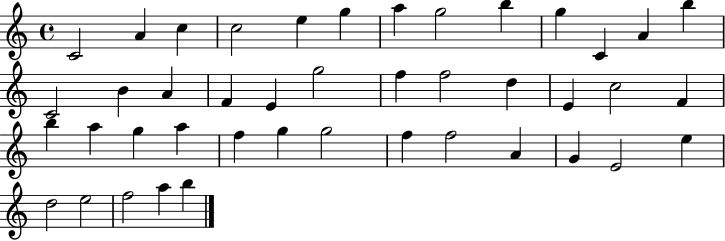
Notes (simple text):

C4/h A4/q C5/q C5/h E5/q G5/q A5/q G5/h B5/q G5/q C4/q A4/q B5/q C4/h B4/q A4/q F4/q E4/q G5/h F5/q F5/h D5/q E4/q C5/h F4/q B5/q A5/q G5/q A5/q F5/q G5/q G5/h F5/q F5/h A4/q G4/q E4/h E5/q D5/h E5/h F5/h A5/q B5/q